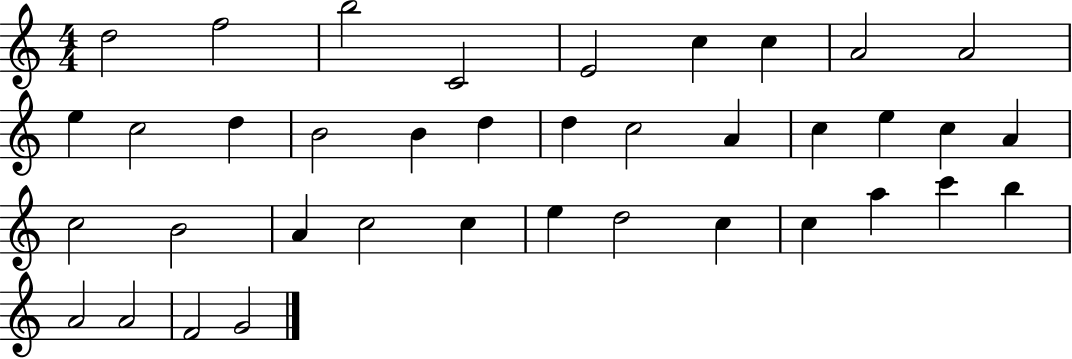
D5/h F5/h B5/h C4/h E4/h C5/q C5/q A4/h A4/h E5/q C5/h D5/q B4/h B4/q D5/q D5/q C5/h A4/q C5/q E5/q C5/q A4/q C5/h B4/h A4/q C5/h C5/q E5/q D5/h C5/q C5/q A5/q C6/q B5/q A4/h A4/h F4/h G4/h